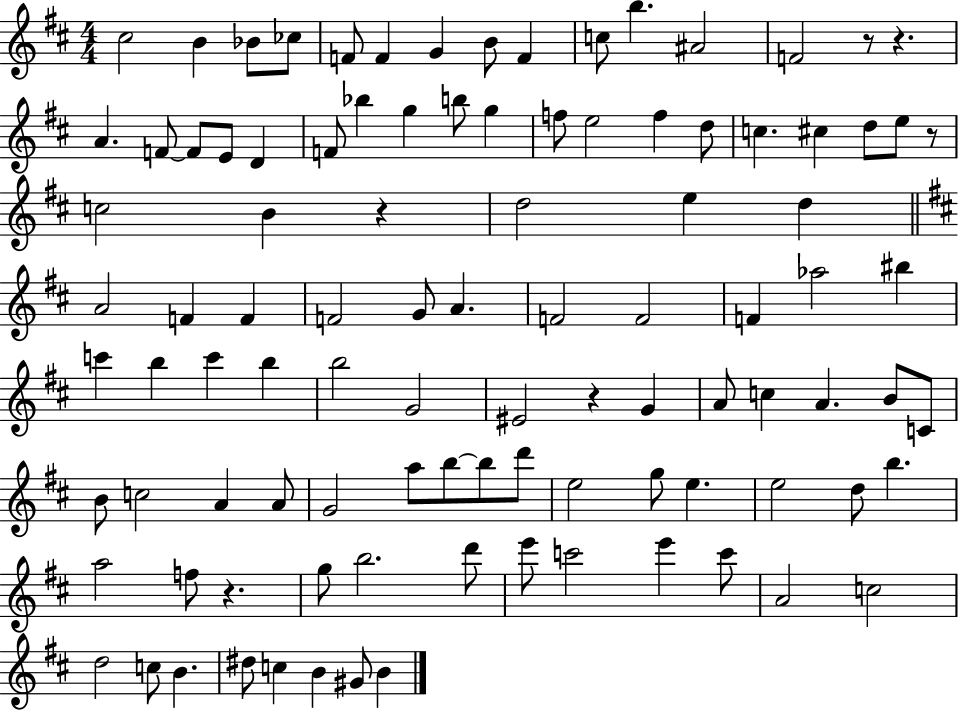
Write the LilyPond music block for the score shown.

{
  \clef treble
  \numericTimeSignature
  \time 4/4
  \key d \major
  cis''2 b'4 bes'8 ces''8 | f'8 f'4 g'4 b'8 f'4 | c''8 b''4. ais'2 | f'2 r8 r4. | \break a'4. f'8~ f'8 e'8 d'4 | f'8 bes''4 g''4 b''8 g''4 | f''8 e''2 f''4 d''8 | c''4. cis''4 d''8 e''8 r8 | \break c''2 b'4 r4 | d''2 e''4 d''4 | \bar "||" \break \key d \major a'2 f'4 f'4 | f'2 g'8 a'4. | f'2 f'2 | f'4 aes''2 bis''4 | \break c'''4 b''4 c'''4 b''4 | b''2 g'2 | eis'2 r4 g'4 | a'8 c''4 a'4. b'8 c'8 | \break b'8 c''2 a'4 a'8 | g'2 a''8 b''8~ b''8 d'''8 | e''2 g''8 e''4. | e''2 d''8 b''4. | \break a''2 f''8 r4. | g''8 b''2. d'''8 | e'''8 c'''2 e'''4 c'''8 | a'2 c''2 | \break d''2 c''8 b'4. | dis''8 c''4 b'4 gis'8 b'4 | \bar "|."
}